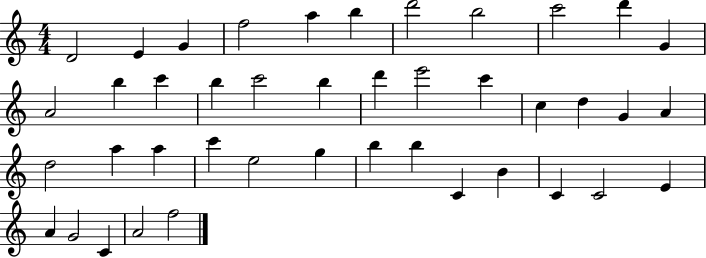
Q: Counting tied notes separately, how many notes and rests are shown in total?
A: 42